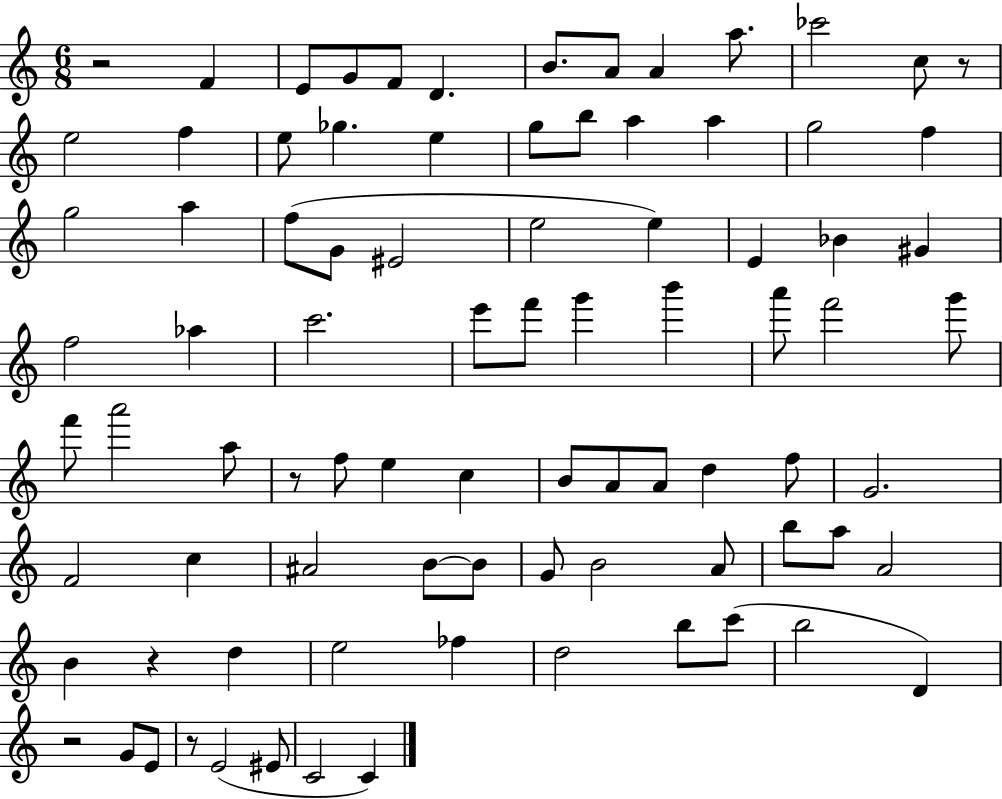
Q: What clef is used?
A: treble